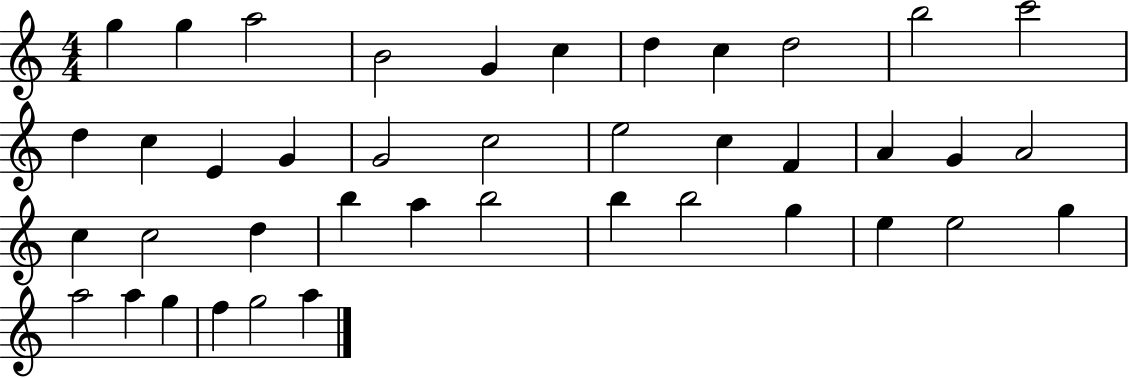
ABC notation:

X:1
T:
M:4/4
L:1/8
K:C
g2 g2 a4 | B4 G2 c2 | d2 c2 d4 | b4 c'4 |
d2 c2 E2 G2 | G4 c4 | e4 c2 F2 | A2 G2 A4 |
c2 c4 d2 | b2 a2 b4 | b2 b4 g2 | e2 e4 g2 |
a4 a2 g2 | f2 g4 a2 |]